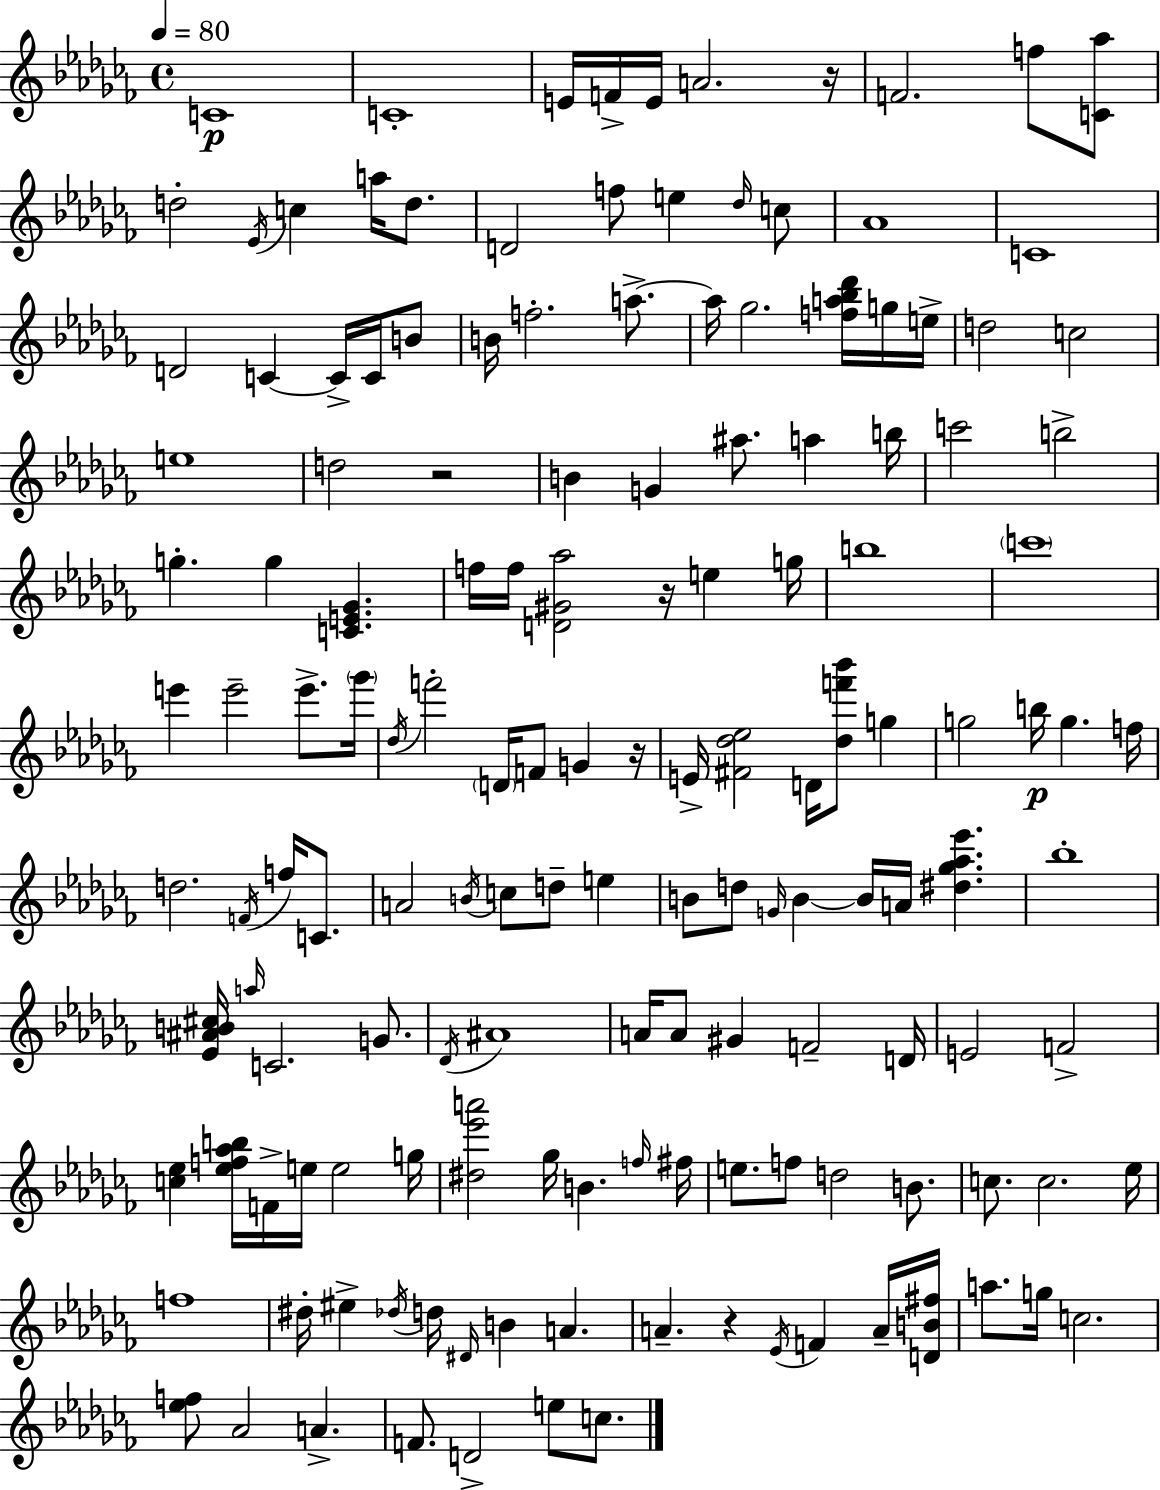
C4/w C4/w E4/s F4/s E4/s A4/h. R/s F4/h. F5/e [C4,Ab5]/e D5/h {Eb4/s} C5/q A5/s D5/e. D4/h F5/e E5/q {Db5/s} C5/e Ab4/w C4/w D4/h C4/q C4/s C4/s B4/e B4/s F5/h. A5/e. A5/s Gb5/h. [F5,A5,Bb5,Db6]/s G5/s E5/s D5/h C5/h E5/w D5/h R/h B4/q G4/q A#5/e. A5/q B5/s C6/h B5/h G5/q. G5/q [C4,E4,Gb4]/q. F5/s F5/s [D4,G#4,Ab5]/h R/s E5/q G5/s B5/w C6/w E6/q E6/h E6/e. Gb6/s {Db5/s} F6/h D4/s F4/e G4/q R/s E4/s [F#4,Db5,Eb5]/h D4/s [Db5,F6,Bb6]/e G5/q G5/h B5/s G5/q. F5/s D5/h. {F4/s} F5/s C4/e. A4/h {B4/s} C5/e D5/e E5/q B4/e D5/e {G4/s} B4/q B4/s A4/s [D#5,Gb5,Ab5,Eb6]/q. Bb5/w [Eb4,A#4,B4,C#5]/s {A5/s} C4/h. G4/e. {Db4/s} A#4/w A4/s A4/e G#4/q F4/h D4/s E4/h F4/h [C5,Eb5]/q [Eb5,F5,Ab5,B5]/s F4/s E5/s E5/h G5/s [D#5,Eb6,A6]/h Gb5/s B4/q. {F5/s} F#5/s E5/e. F5/e D5/h B4/e. C5/e. C5/h. Eb5/s F5/w D#5/s E#5/q {Db5/s} D5/s {D#4/s} B4/q A4/q. A4/q. R/q {Eb4/s} F4/q A4/s [D4,B4,F#5]/s A5/e. G5/s C5/h. [Eb5,F5]/e Ab4/h A4/q. F4/e. D4/h E5/e C5/e.